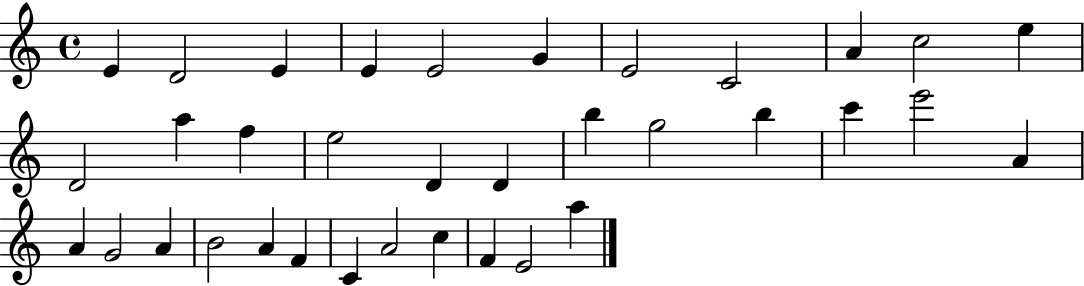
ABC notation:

X:1
T:
M:C
L:1/8
K:C
E2 D4 E2 | E2 E4 G2 | E4 C4 | A2 c4 e2 |
D4 a2 f2 | e4 D2 D2 | b2 g4 b2 | c'2 e'4 A2 |
A2 G4 A2 | B4 A2 F2 | C2 A4 c2 | F2 E4 a2 |]